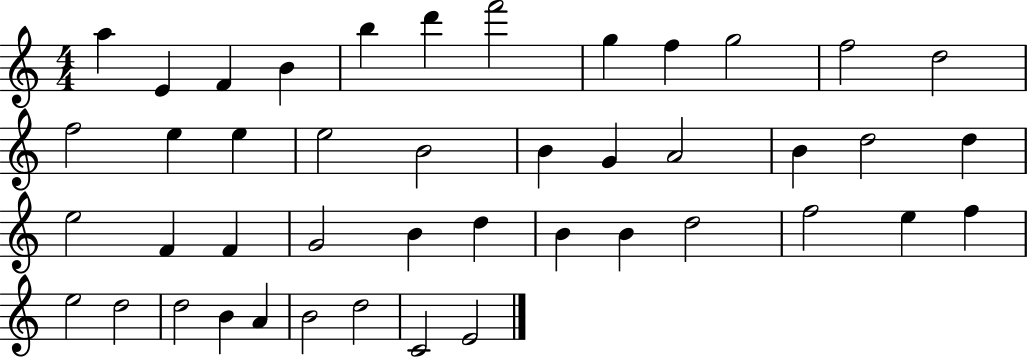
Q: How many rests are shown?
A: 0